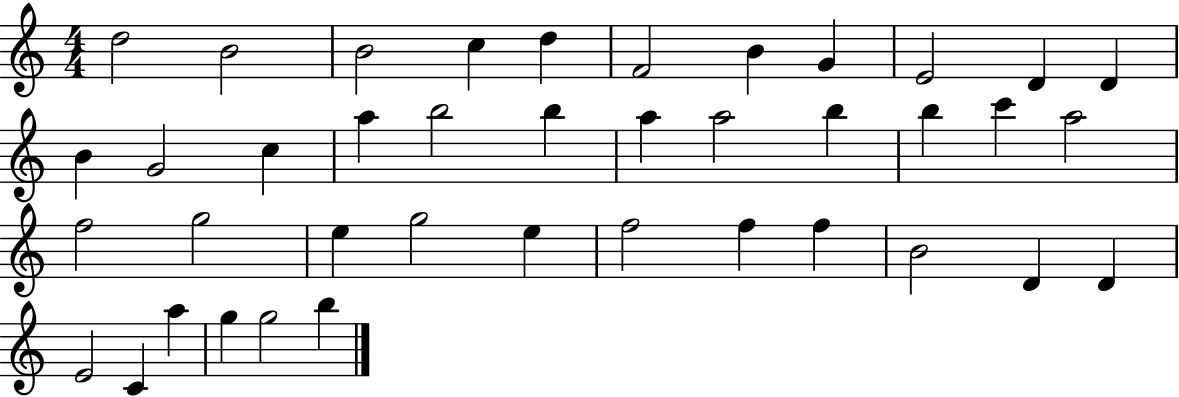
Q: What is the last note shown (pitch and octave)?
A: B5